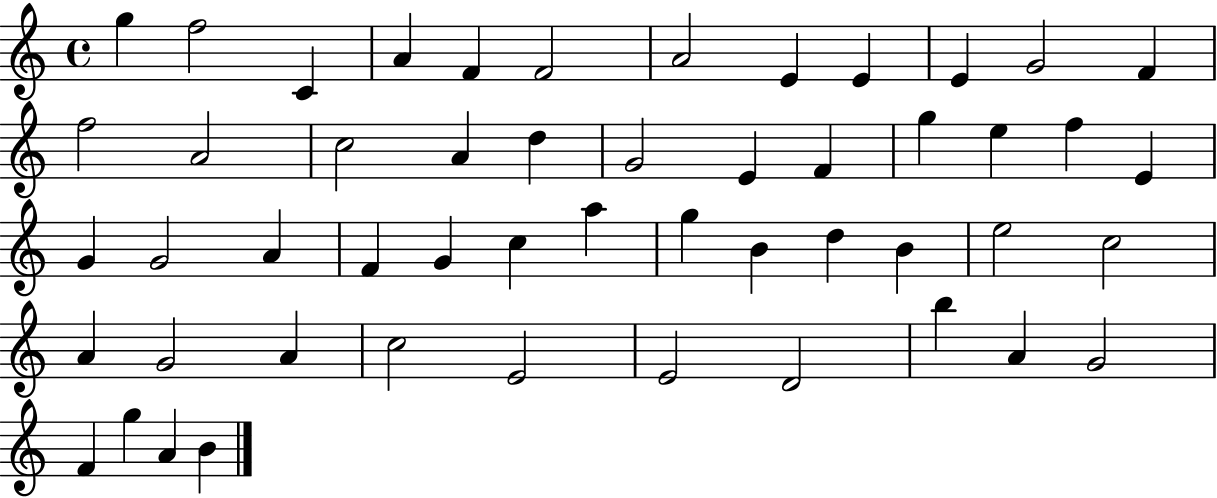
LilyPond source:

{
  \clef treble
  \time 4/4
  \defaultTimeSignature
  \key c \major
  g''4 f''2 c'4 | a'4 f'4 f'2 | a'2 e'4 e'4 | e'4 g'2 f'4 | \break f''2 a'2 | c''2 a'4 d''4 | g'2 e'4 f'4 | g''4 e''4 f''4 e'4 | \break g'4 g'2 a'4 | f'4 g'4 c''4 a''4 | g''4 b'4 d''4 b'4 | e''2 c''2 | \break a'4 g'2 a'4 | c''2 e'2 | e'2 d'2 | b''4 a'4 g'2 | \break f'4 g''4 a'4 b'4 | \bar "|."
}